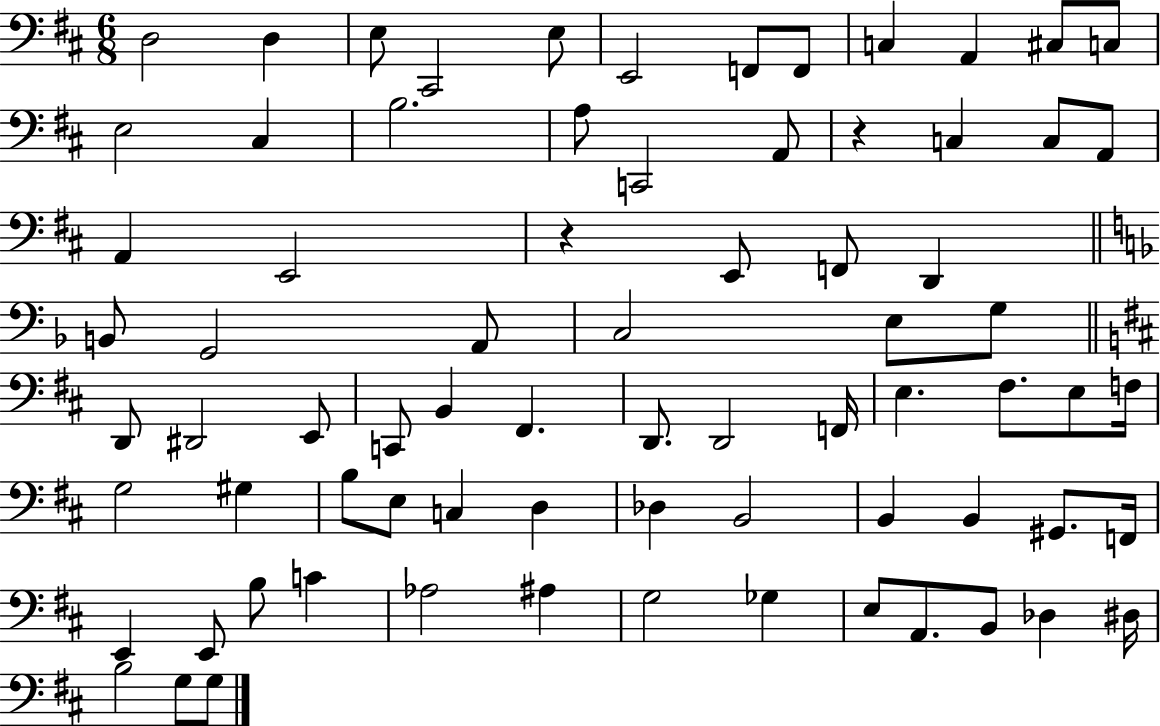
X:1
T:
M:6/8
L:1/8
K:D clef=bass
D,4 D,2 | E, C,,4 E, | E,,4 =F,, =F,, | =C,2 A,,2 ^C, =C, |
E,4 C,2 | B,6 | A, =C,,4 A,, | z2 =C,2 =C, A,, |
A,,2 E,,4 | z2 E,, =F,, D,,2 ||
K:F clef=bass
=B,, G,,4 A,, | C,4 E, G, ||
K:D clef=bass
D,, ^D,,4 E,, | =C,, B,,2 F,,3 | D,,3/2 D,,4 =F,,/2 | E,3 F,3/2 E, =F,/2 |
G,4 ^G,2 | B, E, =C,2 D,2 | _D,2 B,,4 | B,,2 B,,2 ^G,,3/2 =F,,/2 |
E,,2 E,, B, =C2 | _A,4 ^A,2 | G,4 _G,2 | E, A,,3/2 B,, _D,2 ^D,/2 |
B,4 G, G, |]